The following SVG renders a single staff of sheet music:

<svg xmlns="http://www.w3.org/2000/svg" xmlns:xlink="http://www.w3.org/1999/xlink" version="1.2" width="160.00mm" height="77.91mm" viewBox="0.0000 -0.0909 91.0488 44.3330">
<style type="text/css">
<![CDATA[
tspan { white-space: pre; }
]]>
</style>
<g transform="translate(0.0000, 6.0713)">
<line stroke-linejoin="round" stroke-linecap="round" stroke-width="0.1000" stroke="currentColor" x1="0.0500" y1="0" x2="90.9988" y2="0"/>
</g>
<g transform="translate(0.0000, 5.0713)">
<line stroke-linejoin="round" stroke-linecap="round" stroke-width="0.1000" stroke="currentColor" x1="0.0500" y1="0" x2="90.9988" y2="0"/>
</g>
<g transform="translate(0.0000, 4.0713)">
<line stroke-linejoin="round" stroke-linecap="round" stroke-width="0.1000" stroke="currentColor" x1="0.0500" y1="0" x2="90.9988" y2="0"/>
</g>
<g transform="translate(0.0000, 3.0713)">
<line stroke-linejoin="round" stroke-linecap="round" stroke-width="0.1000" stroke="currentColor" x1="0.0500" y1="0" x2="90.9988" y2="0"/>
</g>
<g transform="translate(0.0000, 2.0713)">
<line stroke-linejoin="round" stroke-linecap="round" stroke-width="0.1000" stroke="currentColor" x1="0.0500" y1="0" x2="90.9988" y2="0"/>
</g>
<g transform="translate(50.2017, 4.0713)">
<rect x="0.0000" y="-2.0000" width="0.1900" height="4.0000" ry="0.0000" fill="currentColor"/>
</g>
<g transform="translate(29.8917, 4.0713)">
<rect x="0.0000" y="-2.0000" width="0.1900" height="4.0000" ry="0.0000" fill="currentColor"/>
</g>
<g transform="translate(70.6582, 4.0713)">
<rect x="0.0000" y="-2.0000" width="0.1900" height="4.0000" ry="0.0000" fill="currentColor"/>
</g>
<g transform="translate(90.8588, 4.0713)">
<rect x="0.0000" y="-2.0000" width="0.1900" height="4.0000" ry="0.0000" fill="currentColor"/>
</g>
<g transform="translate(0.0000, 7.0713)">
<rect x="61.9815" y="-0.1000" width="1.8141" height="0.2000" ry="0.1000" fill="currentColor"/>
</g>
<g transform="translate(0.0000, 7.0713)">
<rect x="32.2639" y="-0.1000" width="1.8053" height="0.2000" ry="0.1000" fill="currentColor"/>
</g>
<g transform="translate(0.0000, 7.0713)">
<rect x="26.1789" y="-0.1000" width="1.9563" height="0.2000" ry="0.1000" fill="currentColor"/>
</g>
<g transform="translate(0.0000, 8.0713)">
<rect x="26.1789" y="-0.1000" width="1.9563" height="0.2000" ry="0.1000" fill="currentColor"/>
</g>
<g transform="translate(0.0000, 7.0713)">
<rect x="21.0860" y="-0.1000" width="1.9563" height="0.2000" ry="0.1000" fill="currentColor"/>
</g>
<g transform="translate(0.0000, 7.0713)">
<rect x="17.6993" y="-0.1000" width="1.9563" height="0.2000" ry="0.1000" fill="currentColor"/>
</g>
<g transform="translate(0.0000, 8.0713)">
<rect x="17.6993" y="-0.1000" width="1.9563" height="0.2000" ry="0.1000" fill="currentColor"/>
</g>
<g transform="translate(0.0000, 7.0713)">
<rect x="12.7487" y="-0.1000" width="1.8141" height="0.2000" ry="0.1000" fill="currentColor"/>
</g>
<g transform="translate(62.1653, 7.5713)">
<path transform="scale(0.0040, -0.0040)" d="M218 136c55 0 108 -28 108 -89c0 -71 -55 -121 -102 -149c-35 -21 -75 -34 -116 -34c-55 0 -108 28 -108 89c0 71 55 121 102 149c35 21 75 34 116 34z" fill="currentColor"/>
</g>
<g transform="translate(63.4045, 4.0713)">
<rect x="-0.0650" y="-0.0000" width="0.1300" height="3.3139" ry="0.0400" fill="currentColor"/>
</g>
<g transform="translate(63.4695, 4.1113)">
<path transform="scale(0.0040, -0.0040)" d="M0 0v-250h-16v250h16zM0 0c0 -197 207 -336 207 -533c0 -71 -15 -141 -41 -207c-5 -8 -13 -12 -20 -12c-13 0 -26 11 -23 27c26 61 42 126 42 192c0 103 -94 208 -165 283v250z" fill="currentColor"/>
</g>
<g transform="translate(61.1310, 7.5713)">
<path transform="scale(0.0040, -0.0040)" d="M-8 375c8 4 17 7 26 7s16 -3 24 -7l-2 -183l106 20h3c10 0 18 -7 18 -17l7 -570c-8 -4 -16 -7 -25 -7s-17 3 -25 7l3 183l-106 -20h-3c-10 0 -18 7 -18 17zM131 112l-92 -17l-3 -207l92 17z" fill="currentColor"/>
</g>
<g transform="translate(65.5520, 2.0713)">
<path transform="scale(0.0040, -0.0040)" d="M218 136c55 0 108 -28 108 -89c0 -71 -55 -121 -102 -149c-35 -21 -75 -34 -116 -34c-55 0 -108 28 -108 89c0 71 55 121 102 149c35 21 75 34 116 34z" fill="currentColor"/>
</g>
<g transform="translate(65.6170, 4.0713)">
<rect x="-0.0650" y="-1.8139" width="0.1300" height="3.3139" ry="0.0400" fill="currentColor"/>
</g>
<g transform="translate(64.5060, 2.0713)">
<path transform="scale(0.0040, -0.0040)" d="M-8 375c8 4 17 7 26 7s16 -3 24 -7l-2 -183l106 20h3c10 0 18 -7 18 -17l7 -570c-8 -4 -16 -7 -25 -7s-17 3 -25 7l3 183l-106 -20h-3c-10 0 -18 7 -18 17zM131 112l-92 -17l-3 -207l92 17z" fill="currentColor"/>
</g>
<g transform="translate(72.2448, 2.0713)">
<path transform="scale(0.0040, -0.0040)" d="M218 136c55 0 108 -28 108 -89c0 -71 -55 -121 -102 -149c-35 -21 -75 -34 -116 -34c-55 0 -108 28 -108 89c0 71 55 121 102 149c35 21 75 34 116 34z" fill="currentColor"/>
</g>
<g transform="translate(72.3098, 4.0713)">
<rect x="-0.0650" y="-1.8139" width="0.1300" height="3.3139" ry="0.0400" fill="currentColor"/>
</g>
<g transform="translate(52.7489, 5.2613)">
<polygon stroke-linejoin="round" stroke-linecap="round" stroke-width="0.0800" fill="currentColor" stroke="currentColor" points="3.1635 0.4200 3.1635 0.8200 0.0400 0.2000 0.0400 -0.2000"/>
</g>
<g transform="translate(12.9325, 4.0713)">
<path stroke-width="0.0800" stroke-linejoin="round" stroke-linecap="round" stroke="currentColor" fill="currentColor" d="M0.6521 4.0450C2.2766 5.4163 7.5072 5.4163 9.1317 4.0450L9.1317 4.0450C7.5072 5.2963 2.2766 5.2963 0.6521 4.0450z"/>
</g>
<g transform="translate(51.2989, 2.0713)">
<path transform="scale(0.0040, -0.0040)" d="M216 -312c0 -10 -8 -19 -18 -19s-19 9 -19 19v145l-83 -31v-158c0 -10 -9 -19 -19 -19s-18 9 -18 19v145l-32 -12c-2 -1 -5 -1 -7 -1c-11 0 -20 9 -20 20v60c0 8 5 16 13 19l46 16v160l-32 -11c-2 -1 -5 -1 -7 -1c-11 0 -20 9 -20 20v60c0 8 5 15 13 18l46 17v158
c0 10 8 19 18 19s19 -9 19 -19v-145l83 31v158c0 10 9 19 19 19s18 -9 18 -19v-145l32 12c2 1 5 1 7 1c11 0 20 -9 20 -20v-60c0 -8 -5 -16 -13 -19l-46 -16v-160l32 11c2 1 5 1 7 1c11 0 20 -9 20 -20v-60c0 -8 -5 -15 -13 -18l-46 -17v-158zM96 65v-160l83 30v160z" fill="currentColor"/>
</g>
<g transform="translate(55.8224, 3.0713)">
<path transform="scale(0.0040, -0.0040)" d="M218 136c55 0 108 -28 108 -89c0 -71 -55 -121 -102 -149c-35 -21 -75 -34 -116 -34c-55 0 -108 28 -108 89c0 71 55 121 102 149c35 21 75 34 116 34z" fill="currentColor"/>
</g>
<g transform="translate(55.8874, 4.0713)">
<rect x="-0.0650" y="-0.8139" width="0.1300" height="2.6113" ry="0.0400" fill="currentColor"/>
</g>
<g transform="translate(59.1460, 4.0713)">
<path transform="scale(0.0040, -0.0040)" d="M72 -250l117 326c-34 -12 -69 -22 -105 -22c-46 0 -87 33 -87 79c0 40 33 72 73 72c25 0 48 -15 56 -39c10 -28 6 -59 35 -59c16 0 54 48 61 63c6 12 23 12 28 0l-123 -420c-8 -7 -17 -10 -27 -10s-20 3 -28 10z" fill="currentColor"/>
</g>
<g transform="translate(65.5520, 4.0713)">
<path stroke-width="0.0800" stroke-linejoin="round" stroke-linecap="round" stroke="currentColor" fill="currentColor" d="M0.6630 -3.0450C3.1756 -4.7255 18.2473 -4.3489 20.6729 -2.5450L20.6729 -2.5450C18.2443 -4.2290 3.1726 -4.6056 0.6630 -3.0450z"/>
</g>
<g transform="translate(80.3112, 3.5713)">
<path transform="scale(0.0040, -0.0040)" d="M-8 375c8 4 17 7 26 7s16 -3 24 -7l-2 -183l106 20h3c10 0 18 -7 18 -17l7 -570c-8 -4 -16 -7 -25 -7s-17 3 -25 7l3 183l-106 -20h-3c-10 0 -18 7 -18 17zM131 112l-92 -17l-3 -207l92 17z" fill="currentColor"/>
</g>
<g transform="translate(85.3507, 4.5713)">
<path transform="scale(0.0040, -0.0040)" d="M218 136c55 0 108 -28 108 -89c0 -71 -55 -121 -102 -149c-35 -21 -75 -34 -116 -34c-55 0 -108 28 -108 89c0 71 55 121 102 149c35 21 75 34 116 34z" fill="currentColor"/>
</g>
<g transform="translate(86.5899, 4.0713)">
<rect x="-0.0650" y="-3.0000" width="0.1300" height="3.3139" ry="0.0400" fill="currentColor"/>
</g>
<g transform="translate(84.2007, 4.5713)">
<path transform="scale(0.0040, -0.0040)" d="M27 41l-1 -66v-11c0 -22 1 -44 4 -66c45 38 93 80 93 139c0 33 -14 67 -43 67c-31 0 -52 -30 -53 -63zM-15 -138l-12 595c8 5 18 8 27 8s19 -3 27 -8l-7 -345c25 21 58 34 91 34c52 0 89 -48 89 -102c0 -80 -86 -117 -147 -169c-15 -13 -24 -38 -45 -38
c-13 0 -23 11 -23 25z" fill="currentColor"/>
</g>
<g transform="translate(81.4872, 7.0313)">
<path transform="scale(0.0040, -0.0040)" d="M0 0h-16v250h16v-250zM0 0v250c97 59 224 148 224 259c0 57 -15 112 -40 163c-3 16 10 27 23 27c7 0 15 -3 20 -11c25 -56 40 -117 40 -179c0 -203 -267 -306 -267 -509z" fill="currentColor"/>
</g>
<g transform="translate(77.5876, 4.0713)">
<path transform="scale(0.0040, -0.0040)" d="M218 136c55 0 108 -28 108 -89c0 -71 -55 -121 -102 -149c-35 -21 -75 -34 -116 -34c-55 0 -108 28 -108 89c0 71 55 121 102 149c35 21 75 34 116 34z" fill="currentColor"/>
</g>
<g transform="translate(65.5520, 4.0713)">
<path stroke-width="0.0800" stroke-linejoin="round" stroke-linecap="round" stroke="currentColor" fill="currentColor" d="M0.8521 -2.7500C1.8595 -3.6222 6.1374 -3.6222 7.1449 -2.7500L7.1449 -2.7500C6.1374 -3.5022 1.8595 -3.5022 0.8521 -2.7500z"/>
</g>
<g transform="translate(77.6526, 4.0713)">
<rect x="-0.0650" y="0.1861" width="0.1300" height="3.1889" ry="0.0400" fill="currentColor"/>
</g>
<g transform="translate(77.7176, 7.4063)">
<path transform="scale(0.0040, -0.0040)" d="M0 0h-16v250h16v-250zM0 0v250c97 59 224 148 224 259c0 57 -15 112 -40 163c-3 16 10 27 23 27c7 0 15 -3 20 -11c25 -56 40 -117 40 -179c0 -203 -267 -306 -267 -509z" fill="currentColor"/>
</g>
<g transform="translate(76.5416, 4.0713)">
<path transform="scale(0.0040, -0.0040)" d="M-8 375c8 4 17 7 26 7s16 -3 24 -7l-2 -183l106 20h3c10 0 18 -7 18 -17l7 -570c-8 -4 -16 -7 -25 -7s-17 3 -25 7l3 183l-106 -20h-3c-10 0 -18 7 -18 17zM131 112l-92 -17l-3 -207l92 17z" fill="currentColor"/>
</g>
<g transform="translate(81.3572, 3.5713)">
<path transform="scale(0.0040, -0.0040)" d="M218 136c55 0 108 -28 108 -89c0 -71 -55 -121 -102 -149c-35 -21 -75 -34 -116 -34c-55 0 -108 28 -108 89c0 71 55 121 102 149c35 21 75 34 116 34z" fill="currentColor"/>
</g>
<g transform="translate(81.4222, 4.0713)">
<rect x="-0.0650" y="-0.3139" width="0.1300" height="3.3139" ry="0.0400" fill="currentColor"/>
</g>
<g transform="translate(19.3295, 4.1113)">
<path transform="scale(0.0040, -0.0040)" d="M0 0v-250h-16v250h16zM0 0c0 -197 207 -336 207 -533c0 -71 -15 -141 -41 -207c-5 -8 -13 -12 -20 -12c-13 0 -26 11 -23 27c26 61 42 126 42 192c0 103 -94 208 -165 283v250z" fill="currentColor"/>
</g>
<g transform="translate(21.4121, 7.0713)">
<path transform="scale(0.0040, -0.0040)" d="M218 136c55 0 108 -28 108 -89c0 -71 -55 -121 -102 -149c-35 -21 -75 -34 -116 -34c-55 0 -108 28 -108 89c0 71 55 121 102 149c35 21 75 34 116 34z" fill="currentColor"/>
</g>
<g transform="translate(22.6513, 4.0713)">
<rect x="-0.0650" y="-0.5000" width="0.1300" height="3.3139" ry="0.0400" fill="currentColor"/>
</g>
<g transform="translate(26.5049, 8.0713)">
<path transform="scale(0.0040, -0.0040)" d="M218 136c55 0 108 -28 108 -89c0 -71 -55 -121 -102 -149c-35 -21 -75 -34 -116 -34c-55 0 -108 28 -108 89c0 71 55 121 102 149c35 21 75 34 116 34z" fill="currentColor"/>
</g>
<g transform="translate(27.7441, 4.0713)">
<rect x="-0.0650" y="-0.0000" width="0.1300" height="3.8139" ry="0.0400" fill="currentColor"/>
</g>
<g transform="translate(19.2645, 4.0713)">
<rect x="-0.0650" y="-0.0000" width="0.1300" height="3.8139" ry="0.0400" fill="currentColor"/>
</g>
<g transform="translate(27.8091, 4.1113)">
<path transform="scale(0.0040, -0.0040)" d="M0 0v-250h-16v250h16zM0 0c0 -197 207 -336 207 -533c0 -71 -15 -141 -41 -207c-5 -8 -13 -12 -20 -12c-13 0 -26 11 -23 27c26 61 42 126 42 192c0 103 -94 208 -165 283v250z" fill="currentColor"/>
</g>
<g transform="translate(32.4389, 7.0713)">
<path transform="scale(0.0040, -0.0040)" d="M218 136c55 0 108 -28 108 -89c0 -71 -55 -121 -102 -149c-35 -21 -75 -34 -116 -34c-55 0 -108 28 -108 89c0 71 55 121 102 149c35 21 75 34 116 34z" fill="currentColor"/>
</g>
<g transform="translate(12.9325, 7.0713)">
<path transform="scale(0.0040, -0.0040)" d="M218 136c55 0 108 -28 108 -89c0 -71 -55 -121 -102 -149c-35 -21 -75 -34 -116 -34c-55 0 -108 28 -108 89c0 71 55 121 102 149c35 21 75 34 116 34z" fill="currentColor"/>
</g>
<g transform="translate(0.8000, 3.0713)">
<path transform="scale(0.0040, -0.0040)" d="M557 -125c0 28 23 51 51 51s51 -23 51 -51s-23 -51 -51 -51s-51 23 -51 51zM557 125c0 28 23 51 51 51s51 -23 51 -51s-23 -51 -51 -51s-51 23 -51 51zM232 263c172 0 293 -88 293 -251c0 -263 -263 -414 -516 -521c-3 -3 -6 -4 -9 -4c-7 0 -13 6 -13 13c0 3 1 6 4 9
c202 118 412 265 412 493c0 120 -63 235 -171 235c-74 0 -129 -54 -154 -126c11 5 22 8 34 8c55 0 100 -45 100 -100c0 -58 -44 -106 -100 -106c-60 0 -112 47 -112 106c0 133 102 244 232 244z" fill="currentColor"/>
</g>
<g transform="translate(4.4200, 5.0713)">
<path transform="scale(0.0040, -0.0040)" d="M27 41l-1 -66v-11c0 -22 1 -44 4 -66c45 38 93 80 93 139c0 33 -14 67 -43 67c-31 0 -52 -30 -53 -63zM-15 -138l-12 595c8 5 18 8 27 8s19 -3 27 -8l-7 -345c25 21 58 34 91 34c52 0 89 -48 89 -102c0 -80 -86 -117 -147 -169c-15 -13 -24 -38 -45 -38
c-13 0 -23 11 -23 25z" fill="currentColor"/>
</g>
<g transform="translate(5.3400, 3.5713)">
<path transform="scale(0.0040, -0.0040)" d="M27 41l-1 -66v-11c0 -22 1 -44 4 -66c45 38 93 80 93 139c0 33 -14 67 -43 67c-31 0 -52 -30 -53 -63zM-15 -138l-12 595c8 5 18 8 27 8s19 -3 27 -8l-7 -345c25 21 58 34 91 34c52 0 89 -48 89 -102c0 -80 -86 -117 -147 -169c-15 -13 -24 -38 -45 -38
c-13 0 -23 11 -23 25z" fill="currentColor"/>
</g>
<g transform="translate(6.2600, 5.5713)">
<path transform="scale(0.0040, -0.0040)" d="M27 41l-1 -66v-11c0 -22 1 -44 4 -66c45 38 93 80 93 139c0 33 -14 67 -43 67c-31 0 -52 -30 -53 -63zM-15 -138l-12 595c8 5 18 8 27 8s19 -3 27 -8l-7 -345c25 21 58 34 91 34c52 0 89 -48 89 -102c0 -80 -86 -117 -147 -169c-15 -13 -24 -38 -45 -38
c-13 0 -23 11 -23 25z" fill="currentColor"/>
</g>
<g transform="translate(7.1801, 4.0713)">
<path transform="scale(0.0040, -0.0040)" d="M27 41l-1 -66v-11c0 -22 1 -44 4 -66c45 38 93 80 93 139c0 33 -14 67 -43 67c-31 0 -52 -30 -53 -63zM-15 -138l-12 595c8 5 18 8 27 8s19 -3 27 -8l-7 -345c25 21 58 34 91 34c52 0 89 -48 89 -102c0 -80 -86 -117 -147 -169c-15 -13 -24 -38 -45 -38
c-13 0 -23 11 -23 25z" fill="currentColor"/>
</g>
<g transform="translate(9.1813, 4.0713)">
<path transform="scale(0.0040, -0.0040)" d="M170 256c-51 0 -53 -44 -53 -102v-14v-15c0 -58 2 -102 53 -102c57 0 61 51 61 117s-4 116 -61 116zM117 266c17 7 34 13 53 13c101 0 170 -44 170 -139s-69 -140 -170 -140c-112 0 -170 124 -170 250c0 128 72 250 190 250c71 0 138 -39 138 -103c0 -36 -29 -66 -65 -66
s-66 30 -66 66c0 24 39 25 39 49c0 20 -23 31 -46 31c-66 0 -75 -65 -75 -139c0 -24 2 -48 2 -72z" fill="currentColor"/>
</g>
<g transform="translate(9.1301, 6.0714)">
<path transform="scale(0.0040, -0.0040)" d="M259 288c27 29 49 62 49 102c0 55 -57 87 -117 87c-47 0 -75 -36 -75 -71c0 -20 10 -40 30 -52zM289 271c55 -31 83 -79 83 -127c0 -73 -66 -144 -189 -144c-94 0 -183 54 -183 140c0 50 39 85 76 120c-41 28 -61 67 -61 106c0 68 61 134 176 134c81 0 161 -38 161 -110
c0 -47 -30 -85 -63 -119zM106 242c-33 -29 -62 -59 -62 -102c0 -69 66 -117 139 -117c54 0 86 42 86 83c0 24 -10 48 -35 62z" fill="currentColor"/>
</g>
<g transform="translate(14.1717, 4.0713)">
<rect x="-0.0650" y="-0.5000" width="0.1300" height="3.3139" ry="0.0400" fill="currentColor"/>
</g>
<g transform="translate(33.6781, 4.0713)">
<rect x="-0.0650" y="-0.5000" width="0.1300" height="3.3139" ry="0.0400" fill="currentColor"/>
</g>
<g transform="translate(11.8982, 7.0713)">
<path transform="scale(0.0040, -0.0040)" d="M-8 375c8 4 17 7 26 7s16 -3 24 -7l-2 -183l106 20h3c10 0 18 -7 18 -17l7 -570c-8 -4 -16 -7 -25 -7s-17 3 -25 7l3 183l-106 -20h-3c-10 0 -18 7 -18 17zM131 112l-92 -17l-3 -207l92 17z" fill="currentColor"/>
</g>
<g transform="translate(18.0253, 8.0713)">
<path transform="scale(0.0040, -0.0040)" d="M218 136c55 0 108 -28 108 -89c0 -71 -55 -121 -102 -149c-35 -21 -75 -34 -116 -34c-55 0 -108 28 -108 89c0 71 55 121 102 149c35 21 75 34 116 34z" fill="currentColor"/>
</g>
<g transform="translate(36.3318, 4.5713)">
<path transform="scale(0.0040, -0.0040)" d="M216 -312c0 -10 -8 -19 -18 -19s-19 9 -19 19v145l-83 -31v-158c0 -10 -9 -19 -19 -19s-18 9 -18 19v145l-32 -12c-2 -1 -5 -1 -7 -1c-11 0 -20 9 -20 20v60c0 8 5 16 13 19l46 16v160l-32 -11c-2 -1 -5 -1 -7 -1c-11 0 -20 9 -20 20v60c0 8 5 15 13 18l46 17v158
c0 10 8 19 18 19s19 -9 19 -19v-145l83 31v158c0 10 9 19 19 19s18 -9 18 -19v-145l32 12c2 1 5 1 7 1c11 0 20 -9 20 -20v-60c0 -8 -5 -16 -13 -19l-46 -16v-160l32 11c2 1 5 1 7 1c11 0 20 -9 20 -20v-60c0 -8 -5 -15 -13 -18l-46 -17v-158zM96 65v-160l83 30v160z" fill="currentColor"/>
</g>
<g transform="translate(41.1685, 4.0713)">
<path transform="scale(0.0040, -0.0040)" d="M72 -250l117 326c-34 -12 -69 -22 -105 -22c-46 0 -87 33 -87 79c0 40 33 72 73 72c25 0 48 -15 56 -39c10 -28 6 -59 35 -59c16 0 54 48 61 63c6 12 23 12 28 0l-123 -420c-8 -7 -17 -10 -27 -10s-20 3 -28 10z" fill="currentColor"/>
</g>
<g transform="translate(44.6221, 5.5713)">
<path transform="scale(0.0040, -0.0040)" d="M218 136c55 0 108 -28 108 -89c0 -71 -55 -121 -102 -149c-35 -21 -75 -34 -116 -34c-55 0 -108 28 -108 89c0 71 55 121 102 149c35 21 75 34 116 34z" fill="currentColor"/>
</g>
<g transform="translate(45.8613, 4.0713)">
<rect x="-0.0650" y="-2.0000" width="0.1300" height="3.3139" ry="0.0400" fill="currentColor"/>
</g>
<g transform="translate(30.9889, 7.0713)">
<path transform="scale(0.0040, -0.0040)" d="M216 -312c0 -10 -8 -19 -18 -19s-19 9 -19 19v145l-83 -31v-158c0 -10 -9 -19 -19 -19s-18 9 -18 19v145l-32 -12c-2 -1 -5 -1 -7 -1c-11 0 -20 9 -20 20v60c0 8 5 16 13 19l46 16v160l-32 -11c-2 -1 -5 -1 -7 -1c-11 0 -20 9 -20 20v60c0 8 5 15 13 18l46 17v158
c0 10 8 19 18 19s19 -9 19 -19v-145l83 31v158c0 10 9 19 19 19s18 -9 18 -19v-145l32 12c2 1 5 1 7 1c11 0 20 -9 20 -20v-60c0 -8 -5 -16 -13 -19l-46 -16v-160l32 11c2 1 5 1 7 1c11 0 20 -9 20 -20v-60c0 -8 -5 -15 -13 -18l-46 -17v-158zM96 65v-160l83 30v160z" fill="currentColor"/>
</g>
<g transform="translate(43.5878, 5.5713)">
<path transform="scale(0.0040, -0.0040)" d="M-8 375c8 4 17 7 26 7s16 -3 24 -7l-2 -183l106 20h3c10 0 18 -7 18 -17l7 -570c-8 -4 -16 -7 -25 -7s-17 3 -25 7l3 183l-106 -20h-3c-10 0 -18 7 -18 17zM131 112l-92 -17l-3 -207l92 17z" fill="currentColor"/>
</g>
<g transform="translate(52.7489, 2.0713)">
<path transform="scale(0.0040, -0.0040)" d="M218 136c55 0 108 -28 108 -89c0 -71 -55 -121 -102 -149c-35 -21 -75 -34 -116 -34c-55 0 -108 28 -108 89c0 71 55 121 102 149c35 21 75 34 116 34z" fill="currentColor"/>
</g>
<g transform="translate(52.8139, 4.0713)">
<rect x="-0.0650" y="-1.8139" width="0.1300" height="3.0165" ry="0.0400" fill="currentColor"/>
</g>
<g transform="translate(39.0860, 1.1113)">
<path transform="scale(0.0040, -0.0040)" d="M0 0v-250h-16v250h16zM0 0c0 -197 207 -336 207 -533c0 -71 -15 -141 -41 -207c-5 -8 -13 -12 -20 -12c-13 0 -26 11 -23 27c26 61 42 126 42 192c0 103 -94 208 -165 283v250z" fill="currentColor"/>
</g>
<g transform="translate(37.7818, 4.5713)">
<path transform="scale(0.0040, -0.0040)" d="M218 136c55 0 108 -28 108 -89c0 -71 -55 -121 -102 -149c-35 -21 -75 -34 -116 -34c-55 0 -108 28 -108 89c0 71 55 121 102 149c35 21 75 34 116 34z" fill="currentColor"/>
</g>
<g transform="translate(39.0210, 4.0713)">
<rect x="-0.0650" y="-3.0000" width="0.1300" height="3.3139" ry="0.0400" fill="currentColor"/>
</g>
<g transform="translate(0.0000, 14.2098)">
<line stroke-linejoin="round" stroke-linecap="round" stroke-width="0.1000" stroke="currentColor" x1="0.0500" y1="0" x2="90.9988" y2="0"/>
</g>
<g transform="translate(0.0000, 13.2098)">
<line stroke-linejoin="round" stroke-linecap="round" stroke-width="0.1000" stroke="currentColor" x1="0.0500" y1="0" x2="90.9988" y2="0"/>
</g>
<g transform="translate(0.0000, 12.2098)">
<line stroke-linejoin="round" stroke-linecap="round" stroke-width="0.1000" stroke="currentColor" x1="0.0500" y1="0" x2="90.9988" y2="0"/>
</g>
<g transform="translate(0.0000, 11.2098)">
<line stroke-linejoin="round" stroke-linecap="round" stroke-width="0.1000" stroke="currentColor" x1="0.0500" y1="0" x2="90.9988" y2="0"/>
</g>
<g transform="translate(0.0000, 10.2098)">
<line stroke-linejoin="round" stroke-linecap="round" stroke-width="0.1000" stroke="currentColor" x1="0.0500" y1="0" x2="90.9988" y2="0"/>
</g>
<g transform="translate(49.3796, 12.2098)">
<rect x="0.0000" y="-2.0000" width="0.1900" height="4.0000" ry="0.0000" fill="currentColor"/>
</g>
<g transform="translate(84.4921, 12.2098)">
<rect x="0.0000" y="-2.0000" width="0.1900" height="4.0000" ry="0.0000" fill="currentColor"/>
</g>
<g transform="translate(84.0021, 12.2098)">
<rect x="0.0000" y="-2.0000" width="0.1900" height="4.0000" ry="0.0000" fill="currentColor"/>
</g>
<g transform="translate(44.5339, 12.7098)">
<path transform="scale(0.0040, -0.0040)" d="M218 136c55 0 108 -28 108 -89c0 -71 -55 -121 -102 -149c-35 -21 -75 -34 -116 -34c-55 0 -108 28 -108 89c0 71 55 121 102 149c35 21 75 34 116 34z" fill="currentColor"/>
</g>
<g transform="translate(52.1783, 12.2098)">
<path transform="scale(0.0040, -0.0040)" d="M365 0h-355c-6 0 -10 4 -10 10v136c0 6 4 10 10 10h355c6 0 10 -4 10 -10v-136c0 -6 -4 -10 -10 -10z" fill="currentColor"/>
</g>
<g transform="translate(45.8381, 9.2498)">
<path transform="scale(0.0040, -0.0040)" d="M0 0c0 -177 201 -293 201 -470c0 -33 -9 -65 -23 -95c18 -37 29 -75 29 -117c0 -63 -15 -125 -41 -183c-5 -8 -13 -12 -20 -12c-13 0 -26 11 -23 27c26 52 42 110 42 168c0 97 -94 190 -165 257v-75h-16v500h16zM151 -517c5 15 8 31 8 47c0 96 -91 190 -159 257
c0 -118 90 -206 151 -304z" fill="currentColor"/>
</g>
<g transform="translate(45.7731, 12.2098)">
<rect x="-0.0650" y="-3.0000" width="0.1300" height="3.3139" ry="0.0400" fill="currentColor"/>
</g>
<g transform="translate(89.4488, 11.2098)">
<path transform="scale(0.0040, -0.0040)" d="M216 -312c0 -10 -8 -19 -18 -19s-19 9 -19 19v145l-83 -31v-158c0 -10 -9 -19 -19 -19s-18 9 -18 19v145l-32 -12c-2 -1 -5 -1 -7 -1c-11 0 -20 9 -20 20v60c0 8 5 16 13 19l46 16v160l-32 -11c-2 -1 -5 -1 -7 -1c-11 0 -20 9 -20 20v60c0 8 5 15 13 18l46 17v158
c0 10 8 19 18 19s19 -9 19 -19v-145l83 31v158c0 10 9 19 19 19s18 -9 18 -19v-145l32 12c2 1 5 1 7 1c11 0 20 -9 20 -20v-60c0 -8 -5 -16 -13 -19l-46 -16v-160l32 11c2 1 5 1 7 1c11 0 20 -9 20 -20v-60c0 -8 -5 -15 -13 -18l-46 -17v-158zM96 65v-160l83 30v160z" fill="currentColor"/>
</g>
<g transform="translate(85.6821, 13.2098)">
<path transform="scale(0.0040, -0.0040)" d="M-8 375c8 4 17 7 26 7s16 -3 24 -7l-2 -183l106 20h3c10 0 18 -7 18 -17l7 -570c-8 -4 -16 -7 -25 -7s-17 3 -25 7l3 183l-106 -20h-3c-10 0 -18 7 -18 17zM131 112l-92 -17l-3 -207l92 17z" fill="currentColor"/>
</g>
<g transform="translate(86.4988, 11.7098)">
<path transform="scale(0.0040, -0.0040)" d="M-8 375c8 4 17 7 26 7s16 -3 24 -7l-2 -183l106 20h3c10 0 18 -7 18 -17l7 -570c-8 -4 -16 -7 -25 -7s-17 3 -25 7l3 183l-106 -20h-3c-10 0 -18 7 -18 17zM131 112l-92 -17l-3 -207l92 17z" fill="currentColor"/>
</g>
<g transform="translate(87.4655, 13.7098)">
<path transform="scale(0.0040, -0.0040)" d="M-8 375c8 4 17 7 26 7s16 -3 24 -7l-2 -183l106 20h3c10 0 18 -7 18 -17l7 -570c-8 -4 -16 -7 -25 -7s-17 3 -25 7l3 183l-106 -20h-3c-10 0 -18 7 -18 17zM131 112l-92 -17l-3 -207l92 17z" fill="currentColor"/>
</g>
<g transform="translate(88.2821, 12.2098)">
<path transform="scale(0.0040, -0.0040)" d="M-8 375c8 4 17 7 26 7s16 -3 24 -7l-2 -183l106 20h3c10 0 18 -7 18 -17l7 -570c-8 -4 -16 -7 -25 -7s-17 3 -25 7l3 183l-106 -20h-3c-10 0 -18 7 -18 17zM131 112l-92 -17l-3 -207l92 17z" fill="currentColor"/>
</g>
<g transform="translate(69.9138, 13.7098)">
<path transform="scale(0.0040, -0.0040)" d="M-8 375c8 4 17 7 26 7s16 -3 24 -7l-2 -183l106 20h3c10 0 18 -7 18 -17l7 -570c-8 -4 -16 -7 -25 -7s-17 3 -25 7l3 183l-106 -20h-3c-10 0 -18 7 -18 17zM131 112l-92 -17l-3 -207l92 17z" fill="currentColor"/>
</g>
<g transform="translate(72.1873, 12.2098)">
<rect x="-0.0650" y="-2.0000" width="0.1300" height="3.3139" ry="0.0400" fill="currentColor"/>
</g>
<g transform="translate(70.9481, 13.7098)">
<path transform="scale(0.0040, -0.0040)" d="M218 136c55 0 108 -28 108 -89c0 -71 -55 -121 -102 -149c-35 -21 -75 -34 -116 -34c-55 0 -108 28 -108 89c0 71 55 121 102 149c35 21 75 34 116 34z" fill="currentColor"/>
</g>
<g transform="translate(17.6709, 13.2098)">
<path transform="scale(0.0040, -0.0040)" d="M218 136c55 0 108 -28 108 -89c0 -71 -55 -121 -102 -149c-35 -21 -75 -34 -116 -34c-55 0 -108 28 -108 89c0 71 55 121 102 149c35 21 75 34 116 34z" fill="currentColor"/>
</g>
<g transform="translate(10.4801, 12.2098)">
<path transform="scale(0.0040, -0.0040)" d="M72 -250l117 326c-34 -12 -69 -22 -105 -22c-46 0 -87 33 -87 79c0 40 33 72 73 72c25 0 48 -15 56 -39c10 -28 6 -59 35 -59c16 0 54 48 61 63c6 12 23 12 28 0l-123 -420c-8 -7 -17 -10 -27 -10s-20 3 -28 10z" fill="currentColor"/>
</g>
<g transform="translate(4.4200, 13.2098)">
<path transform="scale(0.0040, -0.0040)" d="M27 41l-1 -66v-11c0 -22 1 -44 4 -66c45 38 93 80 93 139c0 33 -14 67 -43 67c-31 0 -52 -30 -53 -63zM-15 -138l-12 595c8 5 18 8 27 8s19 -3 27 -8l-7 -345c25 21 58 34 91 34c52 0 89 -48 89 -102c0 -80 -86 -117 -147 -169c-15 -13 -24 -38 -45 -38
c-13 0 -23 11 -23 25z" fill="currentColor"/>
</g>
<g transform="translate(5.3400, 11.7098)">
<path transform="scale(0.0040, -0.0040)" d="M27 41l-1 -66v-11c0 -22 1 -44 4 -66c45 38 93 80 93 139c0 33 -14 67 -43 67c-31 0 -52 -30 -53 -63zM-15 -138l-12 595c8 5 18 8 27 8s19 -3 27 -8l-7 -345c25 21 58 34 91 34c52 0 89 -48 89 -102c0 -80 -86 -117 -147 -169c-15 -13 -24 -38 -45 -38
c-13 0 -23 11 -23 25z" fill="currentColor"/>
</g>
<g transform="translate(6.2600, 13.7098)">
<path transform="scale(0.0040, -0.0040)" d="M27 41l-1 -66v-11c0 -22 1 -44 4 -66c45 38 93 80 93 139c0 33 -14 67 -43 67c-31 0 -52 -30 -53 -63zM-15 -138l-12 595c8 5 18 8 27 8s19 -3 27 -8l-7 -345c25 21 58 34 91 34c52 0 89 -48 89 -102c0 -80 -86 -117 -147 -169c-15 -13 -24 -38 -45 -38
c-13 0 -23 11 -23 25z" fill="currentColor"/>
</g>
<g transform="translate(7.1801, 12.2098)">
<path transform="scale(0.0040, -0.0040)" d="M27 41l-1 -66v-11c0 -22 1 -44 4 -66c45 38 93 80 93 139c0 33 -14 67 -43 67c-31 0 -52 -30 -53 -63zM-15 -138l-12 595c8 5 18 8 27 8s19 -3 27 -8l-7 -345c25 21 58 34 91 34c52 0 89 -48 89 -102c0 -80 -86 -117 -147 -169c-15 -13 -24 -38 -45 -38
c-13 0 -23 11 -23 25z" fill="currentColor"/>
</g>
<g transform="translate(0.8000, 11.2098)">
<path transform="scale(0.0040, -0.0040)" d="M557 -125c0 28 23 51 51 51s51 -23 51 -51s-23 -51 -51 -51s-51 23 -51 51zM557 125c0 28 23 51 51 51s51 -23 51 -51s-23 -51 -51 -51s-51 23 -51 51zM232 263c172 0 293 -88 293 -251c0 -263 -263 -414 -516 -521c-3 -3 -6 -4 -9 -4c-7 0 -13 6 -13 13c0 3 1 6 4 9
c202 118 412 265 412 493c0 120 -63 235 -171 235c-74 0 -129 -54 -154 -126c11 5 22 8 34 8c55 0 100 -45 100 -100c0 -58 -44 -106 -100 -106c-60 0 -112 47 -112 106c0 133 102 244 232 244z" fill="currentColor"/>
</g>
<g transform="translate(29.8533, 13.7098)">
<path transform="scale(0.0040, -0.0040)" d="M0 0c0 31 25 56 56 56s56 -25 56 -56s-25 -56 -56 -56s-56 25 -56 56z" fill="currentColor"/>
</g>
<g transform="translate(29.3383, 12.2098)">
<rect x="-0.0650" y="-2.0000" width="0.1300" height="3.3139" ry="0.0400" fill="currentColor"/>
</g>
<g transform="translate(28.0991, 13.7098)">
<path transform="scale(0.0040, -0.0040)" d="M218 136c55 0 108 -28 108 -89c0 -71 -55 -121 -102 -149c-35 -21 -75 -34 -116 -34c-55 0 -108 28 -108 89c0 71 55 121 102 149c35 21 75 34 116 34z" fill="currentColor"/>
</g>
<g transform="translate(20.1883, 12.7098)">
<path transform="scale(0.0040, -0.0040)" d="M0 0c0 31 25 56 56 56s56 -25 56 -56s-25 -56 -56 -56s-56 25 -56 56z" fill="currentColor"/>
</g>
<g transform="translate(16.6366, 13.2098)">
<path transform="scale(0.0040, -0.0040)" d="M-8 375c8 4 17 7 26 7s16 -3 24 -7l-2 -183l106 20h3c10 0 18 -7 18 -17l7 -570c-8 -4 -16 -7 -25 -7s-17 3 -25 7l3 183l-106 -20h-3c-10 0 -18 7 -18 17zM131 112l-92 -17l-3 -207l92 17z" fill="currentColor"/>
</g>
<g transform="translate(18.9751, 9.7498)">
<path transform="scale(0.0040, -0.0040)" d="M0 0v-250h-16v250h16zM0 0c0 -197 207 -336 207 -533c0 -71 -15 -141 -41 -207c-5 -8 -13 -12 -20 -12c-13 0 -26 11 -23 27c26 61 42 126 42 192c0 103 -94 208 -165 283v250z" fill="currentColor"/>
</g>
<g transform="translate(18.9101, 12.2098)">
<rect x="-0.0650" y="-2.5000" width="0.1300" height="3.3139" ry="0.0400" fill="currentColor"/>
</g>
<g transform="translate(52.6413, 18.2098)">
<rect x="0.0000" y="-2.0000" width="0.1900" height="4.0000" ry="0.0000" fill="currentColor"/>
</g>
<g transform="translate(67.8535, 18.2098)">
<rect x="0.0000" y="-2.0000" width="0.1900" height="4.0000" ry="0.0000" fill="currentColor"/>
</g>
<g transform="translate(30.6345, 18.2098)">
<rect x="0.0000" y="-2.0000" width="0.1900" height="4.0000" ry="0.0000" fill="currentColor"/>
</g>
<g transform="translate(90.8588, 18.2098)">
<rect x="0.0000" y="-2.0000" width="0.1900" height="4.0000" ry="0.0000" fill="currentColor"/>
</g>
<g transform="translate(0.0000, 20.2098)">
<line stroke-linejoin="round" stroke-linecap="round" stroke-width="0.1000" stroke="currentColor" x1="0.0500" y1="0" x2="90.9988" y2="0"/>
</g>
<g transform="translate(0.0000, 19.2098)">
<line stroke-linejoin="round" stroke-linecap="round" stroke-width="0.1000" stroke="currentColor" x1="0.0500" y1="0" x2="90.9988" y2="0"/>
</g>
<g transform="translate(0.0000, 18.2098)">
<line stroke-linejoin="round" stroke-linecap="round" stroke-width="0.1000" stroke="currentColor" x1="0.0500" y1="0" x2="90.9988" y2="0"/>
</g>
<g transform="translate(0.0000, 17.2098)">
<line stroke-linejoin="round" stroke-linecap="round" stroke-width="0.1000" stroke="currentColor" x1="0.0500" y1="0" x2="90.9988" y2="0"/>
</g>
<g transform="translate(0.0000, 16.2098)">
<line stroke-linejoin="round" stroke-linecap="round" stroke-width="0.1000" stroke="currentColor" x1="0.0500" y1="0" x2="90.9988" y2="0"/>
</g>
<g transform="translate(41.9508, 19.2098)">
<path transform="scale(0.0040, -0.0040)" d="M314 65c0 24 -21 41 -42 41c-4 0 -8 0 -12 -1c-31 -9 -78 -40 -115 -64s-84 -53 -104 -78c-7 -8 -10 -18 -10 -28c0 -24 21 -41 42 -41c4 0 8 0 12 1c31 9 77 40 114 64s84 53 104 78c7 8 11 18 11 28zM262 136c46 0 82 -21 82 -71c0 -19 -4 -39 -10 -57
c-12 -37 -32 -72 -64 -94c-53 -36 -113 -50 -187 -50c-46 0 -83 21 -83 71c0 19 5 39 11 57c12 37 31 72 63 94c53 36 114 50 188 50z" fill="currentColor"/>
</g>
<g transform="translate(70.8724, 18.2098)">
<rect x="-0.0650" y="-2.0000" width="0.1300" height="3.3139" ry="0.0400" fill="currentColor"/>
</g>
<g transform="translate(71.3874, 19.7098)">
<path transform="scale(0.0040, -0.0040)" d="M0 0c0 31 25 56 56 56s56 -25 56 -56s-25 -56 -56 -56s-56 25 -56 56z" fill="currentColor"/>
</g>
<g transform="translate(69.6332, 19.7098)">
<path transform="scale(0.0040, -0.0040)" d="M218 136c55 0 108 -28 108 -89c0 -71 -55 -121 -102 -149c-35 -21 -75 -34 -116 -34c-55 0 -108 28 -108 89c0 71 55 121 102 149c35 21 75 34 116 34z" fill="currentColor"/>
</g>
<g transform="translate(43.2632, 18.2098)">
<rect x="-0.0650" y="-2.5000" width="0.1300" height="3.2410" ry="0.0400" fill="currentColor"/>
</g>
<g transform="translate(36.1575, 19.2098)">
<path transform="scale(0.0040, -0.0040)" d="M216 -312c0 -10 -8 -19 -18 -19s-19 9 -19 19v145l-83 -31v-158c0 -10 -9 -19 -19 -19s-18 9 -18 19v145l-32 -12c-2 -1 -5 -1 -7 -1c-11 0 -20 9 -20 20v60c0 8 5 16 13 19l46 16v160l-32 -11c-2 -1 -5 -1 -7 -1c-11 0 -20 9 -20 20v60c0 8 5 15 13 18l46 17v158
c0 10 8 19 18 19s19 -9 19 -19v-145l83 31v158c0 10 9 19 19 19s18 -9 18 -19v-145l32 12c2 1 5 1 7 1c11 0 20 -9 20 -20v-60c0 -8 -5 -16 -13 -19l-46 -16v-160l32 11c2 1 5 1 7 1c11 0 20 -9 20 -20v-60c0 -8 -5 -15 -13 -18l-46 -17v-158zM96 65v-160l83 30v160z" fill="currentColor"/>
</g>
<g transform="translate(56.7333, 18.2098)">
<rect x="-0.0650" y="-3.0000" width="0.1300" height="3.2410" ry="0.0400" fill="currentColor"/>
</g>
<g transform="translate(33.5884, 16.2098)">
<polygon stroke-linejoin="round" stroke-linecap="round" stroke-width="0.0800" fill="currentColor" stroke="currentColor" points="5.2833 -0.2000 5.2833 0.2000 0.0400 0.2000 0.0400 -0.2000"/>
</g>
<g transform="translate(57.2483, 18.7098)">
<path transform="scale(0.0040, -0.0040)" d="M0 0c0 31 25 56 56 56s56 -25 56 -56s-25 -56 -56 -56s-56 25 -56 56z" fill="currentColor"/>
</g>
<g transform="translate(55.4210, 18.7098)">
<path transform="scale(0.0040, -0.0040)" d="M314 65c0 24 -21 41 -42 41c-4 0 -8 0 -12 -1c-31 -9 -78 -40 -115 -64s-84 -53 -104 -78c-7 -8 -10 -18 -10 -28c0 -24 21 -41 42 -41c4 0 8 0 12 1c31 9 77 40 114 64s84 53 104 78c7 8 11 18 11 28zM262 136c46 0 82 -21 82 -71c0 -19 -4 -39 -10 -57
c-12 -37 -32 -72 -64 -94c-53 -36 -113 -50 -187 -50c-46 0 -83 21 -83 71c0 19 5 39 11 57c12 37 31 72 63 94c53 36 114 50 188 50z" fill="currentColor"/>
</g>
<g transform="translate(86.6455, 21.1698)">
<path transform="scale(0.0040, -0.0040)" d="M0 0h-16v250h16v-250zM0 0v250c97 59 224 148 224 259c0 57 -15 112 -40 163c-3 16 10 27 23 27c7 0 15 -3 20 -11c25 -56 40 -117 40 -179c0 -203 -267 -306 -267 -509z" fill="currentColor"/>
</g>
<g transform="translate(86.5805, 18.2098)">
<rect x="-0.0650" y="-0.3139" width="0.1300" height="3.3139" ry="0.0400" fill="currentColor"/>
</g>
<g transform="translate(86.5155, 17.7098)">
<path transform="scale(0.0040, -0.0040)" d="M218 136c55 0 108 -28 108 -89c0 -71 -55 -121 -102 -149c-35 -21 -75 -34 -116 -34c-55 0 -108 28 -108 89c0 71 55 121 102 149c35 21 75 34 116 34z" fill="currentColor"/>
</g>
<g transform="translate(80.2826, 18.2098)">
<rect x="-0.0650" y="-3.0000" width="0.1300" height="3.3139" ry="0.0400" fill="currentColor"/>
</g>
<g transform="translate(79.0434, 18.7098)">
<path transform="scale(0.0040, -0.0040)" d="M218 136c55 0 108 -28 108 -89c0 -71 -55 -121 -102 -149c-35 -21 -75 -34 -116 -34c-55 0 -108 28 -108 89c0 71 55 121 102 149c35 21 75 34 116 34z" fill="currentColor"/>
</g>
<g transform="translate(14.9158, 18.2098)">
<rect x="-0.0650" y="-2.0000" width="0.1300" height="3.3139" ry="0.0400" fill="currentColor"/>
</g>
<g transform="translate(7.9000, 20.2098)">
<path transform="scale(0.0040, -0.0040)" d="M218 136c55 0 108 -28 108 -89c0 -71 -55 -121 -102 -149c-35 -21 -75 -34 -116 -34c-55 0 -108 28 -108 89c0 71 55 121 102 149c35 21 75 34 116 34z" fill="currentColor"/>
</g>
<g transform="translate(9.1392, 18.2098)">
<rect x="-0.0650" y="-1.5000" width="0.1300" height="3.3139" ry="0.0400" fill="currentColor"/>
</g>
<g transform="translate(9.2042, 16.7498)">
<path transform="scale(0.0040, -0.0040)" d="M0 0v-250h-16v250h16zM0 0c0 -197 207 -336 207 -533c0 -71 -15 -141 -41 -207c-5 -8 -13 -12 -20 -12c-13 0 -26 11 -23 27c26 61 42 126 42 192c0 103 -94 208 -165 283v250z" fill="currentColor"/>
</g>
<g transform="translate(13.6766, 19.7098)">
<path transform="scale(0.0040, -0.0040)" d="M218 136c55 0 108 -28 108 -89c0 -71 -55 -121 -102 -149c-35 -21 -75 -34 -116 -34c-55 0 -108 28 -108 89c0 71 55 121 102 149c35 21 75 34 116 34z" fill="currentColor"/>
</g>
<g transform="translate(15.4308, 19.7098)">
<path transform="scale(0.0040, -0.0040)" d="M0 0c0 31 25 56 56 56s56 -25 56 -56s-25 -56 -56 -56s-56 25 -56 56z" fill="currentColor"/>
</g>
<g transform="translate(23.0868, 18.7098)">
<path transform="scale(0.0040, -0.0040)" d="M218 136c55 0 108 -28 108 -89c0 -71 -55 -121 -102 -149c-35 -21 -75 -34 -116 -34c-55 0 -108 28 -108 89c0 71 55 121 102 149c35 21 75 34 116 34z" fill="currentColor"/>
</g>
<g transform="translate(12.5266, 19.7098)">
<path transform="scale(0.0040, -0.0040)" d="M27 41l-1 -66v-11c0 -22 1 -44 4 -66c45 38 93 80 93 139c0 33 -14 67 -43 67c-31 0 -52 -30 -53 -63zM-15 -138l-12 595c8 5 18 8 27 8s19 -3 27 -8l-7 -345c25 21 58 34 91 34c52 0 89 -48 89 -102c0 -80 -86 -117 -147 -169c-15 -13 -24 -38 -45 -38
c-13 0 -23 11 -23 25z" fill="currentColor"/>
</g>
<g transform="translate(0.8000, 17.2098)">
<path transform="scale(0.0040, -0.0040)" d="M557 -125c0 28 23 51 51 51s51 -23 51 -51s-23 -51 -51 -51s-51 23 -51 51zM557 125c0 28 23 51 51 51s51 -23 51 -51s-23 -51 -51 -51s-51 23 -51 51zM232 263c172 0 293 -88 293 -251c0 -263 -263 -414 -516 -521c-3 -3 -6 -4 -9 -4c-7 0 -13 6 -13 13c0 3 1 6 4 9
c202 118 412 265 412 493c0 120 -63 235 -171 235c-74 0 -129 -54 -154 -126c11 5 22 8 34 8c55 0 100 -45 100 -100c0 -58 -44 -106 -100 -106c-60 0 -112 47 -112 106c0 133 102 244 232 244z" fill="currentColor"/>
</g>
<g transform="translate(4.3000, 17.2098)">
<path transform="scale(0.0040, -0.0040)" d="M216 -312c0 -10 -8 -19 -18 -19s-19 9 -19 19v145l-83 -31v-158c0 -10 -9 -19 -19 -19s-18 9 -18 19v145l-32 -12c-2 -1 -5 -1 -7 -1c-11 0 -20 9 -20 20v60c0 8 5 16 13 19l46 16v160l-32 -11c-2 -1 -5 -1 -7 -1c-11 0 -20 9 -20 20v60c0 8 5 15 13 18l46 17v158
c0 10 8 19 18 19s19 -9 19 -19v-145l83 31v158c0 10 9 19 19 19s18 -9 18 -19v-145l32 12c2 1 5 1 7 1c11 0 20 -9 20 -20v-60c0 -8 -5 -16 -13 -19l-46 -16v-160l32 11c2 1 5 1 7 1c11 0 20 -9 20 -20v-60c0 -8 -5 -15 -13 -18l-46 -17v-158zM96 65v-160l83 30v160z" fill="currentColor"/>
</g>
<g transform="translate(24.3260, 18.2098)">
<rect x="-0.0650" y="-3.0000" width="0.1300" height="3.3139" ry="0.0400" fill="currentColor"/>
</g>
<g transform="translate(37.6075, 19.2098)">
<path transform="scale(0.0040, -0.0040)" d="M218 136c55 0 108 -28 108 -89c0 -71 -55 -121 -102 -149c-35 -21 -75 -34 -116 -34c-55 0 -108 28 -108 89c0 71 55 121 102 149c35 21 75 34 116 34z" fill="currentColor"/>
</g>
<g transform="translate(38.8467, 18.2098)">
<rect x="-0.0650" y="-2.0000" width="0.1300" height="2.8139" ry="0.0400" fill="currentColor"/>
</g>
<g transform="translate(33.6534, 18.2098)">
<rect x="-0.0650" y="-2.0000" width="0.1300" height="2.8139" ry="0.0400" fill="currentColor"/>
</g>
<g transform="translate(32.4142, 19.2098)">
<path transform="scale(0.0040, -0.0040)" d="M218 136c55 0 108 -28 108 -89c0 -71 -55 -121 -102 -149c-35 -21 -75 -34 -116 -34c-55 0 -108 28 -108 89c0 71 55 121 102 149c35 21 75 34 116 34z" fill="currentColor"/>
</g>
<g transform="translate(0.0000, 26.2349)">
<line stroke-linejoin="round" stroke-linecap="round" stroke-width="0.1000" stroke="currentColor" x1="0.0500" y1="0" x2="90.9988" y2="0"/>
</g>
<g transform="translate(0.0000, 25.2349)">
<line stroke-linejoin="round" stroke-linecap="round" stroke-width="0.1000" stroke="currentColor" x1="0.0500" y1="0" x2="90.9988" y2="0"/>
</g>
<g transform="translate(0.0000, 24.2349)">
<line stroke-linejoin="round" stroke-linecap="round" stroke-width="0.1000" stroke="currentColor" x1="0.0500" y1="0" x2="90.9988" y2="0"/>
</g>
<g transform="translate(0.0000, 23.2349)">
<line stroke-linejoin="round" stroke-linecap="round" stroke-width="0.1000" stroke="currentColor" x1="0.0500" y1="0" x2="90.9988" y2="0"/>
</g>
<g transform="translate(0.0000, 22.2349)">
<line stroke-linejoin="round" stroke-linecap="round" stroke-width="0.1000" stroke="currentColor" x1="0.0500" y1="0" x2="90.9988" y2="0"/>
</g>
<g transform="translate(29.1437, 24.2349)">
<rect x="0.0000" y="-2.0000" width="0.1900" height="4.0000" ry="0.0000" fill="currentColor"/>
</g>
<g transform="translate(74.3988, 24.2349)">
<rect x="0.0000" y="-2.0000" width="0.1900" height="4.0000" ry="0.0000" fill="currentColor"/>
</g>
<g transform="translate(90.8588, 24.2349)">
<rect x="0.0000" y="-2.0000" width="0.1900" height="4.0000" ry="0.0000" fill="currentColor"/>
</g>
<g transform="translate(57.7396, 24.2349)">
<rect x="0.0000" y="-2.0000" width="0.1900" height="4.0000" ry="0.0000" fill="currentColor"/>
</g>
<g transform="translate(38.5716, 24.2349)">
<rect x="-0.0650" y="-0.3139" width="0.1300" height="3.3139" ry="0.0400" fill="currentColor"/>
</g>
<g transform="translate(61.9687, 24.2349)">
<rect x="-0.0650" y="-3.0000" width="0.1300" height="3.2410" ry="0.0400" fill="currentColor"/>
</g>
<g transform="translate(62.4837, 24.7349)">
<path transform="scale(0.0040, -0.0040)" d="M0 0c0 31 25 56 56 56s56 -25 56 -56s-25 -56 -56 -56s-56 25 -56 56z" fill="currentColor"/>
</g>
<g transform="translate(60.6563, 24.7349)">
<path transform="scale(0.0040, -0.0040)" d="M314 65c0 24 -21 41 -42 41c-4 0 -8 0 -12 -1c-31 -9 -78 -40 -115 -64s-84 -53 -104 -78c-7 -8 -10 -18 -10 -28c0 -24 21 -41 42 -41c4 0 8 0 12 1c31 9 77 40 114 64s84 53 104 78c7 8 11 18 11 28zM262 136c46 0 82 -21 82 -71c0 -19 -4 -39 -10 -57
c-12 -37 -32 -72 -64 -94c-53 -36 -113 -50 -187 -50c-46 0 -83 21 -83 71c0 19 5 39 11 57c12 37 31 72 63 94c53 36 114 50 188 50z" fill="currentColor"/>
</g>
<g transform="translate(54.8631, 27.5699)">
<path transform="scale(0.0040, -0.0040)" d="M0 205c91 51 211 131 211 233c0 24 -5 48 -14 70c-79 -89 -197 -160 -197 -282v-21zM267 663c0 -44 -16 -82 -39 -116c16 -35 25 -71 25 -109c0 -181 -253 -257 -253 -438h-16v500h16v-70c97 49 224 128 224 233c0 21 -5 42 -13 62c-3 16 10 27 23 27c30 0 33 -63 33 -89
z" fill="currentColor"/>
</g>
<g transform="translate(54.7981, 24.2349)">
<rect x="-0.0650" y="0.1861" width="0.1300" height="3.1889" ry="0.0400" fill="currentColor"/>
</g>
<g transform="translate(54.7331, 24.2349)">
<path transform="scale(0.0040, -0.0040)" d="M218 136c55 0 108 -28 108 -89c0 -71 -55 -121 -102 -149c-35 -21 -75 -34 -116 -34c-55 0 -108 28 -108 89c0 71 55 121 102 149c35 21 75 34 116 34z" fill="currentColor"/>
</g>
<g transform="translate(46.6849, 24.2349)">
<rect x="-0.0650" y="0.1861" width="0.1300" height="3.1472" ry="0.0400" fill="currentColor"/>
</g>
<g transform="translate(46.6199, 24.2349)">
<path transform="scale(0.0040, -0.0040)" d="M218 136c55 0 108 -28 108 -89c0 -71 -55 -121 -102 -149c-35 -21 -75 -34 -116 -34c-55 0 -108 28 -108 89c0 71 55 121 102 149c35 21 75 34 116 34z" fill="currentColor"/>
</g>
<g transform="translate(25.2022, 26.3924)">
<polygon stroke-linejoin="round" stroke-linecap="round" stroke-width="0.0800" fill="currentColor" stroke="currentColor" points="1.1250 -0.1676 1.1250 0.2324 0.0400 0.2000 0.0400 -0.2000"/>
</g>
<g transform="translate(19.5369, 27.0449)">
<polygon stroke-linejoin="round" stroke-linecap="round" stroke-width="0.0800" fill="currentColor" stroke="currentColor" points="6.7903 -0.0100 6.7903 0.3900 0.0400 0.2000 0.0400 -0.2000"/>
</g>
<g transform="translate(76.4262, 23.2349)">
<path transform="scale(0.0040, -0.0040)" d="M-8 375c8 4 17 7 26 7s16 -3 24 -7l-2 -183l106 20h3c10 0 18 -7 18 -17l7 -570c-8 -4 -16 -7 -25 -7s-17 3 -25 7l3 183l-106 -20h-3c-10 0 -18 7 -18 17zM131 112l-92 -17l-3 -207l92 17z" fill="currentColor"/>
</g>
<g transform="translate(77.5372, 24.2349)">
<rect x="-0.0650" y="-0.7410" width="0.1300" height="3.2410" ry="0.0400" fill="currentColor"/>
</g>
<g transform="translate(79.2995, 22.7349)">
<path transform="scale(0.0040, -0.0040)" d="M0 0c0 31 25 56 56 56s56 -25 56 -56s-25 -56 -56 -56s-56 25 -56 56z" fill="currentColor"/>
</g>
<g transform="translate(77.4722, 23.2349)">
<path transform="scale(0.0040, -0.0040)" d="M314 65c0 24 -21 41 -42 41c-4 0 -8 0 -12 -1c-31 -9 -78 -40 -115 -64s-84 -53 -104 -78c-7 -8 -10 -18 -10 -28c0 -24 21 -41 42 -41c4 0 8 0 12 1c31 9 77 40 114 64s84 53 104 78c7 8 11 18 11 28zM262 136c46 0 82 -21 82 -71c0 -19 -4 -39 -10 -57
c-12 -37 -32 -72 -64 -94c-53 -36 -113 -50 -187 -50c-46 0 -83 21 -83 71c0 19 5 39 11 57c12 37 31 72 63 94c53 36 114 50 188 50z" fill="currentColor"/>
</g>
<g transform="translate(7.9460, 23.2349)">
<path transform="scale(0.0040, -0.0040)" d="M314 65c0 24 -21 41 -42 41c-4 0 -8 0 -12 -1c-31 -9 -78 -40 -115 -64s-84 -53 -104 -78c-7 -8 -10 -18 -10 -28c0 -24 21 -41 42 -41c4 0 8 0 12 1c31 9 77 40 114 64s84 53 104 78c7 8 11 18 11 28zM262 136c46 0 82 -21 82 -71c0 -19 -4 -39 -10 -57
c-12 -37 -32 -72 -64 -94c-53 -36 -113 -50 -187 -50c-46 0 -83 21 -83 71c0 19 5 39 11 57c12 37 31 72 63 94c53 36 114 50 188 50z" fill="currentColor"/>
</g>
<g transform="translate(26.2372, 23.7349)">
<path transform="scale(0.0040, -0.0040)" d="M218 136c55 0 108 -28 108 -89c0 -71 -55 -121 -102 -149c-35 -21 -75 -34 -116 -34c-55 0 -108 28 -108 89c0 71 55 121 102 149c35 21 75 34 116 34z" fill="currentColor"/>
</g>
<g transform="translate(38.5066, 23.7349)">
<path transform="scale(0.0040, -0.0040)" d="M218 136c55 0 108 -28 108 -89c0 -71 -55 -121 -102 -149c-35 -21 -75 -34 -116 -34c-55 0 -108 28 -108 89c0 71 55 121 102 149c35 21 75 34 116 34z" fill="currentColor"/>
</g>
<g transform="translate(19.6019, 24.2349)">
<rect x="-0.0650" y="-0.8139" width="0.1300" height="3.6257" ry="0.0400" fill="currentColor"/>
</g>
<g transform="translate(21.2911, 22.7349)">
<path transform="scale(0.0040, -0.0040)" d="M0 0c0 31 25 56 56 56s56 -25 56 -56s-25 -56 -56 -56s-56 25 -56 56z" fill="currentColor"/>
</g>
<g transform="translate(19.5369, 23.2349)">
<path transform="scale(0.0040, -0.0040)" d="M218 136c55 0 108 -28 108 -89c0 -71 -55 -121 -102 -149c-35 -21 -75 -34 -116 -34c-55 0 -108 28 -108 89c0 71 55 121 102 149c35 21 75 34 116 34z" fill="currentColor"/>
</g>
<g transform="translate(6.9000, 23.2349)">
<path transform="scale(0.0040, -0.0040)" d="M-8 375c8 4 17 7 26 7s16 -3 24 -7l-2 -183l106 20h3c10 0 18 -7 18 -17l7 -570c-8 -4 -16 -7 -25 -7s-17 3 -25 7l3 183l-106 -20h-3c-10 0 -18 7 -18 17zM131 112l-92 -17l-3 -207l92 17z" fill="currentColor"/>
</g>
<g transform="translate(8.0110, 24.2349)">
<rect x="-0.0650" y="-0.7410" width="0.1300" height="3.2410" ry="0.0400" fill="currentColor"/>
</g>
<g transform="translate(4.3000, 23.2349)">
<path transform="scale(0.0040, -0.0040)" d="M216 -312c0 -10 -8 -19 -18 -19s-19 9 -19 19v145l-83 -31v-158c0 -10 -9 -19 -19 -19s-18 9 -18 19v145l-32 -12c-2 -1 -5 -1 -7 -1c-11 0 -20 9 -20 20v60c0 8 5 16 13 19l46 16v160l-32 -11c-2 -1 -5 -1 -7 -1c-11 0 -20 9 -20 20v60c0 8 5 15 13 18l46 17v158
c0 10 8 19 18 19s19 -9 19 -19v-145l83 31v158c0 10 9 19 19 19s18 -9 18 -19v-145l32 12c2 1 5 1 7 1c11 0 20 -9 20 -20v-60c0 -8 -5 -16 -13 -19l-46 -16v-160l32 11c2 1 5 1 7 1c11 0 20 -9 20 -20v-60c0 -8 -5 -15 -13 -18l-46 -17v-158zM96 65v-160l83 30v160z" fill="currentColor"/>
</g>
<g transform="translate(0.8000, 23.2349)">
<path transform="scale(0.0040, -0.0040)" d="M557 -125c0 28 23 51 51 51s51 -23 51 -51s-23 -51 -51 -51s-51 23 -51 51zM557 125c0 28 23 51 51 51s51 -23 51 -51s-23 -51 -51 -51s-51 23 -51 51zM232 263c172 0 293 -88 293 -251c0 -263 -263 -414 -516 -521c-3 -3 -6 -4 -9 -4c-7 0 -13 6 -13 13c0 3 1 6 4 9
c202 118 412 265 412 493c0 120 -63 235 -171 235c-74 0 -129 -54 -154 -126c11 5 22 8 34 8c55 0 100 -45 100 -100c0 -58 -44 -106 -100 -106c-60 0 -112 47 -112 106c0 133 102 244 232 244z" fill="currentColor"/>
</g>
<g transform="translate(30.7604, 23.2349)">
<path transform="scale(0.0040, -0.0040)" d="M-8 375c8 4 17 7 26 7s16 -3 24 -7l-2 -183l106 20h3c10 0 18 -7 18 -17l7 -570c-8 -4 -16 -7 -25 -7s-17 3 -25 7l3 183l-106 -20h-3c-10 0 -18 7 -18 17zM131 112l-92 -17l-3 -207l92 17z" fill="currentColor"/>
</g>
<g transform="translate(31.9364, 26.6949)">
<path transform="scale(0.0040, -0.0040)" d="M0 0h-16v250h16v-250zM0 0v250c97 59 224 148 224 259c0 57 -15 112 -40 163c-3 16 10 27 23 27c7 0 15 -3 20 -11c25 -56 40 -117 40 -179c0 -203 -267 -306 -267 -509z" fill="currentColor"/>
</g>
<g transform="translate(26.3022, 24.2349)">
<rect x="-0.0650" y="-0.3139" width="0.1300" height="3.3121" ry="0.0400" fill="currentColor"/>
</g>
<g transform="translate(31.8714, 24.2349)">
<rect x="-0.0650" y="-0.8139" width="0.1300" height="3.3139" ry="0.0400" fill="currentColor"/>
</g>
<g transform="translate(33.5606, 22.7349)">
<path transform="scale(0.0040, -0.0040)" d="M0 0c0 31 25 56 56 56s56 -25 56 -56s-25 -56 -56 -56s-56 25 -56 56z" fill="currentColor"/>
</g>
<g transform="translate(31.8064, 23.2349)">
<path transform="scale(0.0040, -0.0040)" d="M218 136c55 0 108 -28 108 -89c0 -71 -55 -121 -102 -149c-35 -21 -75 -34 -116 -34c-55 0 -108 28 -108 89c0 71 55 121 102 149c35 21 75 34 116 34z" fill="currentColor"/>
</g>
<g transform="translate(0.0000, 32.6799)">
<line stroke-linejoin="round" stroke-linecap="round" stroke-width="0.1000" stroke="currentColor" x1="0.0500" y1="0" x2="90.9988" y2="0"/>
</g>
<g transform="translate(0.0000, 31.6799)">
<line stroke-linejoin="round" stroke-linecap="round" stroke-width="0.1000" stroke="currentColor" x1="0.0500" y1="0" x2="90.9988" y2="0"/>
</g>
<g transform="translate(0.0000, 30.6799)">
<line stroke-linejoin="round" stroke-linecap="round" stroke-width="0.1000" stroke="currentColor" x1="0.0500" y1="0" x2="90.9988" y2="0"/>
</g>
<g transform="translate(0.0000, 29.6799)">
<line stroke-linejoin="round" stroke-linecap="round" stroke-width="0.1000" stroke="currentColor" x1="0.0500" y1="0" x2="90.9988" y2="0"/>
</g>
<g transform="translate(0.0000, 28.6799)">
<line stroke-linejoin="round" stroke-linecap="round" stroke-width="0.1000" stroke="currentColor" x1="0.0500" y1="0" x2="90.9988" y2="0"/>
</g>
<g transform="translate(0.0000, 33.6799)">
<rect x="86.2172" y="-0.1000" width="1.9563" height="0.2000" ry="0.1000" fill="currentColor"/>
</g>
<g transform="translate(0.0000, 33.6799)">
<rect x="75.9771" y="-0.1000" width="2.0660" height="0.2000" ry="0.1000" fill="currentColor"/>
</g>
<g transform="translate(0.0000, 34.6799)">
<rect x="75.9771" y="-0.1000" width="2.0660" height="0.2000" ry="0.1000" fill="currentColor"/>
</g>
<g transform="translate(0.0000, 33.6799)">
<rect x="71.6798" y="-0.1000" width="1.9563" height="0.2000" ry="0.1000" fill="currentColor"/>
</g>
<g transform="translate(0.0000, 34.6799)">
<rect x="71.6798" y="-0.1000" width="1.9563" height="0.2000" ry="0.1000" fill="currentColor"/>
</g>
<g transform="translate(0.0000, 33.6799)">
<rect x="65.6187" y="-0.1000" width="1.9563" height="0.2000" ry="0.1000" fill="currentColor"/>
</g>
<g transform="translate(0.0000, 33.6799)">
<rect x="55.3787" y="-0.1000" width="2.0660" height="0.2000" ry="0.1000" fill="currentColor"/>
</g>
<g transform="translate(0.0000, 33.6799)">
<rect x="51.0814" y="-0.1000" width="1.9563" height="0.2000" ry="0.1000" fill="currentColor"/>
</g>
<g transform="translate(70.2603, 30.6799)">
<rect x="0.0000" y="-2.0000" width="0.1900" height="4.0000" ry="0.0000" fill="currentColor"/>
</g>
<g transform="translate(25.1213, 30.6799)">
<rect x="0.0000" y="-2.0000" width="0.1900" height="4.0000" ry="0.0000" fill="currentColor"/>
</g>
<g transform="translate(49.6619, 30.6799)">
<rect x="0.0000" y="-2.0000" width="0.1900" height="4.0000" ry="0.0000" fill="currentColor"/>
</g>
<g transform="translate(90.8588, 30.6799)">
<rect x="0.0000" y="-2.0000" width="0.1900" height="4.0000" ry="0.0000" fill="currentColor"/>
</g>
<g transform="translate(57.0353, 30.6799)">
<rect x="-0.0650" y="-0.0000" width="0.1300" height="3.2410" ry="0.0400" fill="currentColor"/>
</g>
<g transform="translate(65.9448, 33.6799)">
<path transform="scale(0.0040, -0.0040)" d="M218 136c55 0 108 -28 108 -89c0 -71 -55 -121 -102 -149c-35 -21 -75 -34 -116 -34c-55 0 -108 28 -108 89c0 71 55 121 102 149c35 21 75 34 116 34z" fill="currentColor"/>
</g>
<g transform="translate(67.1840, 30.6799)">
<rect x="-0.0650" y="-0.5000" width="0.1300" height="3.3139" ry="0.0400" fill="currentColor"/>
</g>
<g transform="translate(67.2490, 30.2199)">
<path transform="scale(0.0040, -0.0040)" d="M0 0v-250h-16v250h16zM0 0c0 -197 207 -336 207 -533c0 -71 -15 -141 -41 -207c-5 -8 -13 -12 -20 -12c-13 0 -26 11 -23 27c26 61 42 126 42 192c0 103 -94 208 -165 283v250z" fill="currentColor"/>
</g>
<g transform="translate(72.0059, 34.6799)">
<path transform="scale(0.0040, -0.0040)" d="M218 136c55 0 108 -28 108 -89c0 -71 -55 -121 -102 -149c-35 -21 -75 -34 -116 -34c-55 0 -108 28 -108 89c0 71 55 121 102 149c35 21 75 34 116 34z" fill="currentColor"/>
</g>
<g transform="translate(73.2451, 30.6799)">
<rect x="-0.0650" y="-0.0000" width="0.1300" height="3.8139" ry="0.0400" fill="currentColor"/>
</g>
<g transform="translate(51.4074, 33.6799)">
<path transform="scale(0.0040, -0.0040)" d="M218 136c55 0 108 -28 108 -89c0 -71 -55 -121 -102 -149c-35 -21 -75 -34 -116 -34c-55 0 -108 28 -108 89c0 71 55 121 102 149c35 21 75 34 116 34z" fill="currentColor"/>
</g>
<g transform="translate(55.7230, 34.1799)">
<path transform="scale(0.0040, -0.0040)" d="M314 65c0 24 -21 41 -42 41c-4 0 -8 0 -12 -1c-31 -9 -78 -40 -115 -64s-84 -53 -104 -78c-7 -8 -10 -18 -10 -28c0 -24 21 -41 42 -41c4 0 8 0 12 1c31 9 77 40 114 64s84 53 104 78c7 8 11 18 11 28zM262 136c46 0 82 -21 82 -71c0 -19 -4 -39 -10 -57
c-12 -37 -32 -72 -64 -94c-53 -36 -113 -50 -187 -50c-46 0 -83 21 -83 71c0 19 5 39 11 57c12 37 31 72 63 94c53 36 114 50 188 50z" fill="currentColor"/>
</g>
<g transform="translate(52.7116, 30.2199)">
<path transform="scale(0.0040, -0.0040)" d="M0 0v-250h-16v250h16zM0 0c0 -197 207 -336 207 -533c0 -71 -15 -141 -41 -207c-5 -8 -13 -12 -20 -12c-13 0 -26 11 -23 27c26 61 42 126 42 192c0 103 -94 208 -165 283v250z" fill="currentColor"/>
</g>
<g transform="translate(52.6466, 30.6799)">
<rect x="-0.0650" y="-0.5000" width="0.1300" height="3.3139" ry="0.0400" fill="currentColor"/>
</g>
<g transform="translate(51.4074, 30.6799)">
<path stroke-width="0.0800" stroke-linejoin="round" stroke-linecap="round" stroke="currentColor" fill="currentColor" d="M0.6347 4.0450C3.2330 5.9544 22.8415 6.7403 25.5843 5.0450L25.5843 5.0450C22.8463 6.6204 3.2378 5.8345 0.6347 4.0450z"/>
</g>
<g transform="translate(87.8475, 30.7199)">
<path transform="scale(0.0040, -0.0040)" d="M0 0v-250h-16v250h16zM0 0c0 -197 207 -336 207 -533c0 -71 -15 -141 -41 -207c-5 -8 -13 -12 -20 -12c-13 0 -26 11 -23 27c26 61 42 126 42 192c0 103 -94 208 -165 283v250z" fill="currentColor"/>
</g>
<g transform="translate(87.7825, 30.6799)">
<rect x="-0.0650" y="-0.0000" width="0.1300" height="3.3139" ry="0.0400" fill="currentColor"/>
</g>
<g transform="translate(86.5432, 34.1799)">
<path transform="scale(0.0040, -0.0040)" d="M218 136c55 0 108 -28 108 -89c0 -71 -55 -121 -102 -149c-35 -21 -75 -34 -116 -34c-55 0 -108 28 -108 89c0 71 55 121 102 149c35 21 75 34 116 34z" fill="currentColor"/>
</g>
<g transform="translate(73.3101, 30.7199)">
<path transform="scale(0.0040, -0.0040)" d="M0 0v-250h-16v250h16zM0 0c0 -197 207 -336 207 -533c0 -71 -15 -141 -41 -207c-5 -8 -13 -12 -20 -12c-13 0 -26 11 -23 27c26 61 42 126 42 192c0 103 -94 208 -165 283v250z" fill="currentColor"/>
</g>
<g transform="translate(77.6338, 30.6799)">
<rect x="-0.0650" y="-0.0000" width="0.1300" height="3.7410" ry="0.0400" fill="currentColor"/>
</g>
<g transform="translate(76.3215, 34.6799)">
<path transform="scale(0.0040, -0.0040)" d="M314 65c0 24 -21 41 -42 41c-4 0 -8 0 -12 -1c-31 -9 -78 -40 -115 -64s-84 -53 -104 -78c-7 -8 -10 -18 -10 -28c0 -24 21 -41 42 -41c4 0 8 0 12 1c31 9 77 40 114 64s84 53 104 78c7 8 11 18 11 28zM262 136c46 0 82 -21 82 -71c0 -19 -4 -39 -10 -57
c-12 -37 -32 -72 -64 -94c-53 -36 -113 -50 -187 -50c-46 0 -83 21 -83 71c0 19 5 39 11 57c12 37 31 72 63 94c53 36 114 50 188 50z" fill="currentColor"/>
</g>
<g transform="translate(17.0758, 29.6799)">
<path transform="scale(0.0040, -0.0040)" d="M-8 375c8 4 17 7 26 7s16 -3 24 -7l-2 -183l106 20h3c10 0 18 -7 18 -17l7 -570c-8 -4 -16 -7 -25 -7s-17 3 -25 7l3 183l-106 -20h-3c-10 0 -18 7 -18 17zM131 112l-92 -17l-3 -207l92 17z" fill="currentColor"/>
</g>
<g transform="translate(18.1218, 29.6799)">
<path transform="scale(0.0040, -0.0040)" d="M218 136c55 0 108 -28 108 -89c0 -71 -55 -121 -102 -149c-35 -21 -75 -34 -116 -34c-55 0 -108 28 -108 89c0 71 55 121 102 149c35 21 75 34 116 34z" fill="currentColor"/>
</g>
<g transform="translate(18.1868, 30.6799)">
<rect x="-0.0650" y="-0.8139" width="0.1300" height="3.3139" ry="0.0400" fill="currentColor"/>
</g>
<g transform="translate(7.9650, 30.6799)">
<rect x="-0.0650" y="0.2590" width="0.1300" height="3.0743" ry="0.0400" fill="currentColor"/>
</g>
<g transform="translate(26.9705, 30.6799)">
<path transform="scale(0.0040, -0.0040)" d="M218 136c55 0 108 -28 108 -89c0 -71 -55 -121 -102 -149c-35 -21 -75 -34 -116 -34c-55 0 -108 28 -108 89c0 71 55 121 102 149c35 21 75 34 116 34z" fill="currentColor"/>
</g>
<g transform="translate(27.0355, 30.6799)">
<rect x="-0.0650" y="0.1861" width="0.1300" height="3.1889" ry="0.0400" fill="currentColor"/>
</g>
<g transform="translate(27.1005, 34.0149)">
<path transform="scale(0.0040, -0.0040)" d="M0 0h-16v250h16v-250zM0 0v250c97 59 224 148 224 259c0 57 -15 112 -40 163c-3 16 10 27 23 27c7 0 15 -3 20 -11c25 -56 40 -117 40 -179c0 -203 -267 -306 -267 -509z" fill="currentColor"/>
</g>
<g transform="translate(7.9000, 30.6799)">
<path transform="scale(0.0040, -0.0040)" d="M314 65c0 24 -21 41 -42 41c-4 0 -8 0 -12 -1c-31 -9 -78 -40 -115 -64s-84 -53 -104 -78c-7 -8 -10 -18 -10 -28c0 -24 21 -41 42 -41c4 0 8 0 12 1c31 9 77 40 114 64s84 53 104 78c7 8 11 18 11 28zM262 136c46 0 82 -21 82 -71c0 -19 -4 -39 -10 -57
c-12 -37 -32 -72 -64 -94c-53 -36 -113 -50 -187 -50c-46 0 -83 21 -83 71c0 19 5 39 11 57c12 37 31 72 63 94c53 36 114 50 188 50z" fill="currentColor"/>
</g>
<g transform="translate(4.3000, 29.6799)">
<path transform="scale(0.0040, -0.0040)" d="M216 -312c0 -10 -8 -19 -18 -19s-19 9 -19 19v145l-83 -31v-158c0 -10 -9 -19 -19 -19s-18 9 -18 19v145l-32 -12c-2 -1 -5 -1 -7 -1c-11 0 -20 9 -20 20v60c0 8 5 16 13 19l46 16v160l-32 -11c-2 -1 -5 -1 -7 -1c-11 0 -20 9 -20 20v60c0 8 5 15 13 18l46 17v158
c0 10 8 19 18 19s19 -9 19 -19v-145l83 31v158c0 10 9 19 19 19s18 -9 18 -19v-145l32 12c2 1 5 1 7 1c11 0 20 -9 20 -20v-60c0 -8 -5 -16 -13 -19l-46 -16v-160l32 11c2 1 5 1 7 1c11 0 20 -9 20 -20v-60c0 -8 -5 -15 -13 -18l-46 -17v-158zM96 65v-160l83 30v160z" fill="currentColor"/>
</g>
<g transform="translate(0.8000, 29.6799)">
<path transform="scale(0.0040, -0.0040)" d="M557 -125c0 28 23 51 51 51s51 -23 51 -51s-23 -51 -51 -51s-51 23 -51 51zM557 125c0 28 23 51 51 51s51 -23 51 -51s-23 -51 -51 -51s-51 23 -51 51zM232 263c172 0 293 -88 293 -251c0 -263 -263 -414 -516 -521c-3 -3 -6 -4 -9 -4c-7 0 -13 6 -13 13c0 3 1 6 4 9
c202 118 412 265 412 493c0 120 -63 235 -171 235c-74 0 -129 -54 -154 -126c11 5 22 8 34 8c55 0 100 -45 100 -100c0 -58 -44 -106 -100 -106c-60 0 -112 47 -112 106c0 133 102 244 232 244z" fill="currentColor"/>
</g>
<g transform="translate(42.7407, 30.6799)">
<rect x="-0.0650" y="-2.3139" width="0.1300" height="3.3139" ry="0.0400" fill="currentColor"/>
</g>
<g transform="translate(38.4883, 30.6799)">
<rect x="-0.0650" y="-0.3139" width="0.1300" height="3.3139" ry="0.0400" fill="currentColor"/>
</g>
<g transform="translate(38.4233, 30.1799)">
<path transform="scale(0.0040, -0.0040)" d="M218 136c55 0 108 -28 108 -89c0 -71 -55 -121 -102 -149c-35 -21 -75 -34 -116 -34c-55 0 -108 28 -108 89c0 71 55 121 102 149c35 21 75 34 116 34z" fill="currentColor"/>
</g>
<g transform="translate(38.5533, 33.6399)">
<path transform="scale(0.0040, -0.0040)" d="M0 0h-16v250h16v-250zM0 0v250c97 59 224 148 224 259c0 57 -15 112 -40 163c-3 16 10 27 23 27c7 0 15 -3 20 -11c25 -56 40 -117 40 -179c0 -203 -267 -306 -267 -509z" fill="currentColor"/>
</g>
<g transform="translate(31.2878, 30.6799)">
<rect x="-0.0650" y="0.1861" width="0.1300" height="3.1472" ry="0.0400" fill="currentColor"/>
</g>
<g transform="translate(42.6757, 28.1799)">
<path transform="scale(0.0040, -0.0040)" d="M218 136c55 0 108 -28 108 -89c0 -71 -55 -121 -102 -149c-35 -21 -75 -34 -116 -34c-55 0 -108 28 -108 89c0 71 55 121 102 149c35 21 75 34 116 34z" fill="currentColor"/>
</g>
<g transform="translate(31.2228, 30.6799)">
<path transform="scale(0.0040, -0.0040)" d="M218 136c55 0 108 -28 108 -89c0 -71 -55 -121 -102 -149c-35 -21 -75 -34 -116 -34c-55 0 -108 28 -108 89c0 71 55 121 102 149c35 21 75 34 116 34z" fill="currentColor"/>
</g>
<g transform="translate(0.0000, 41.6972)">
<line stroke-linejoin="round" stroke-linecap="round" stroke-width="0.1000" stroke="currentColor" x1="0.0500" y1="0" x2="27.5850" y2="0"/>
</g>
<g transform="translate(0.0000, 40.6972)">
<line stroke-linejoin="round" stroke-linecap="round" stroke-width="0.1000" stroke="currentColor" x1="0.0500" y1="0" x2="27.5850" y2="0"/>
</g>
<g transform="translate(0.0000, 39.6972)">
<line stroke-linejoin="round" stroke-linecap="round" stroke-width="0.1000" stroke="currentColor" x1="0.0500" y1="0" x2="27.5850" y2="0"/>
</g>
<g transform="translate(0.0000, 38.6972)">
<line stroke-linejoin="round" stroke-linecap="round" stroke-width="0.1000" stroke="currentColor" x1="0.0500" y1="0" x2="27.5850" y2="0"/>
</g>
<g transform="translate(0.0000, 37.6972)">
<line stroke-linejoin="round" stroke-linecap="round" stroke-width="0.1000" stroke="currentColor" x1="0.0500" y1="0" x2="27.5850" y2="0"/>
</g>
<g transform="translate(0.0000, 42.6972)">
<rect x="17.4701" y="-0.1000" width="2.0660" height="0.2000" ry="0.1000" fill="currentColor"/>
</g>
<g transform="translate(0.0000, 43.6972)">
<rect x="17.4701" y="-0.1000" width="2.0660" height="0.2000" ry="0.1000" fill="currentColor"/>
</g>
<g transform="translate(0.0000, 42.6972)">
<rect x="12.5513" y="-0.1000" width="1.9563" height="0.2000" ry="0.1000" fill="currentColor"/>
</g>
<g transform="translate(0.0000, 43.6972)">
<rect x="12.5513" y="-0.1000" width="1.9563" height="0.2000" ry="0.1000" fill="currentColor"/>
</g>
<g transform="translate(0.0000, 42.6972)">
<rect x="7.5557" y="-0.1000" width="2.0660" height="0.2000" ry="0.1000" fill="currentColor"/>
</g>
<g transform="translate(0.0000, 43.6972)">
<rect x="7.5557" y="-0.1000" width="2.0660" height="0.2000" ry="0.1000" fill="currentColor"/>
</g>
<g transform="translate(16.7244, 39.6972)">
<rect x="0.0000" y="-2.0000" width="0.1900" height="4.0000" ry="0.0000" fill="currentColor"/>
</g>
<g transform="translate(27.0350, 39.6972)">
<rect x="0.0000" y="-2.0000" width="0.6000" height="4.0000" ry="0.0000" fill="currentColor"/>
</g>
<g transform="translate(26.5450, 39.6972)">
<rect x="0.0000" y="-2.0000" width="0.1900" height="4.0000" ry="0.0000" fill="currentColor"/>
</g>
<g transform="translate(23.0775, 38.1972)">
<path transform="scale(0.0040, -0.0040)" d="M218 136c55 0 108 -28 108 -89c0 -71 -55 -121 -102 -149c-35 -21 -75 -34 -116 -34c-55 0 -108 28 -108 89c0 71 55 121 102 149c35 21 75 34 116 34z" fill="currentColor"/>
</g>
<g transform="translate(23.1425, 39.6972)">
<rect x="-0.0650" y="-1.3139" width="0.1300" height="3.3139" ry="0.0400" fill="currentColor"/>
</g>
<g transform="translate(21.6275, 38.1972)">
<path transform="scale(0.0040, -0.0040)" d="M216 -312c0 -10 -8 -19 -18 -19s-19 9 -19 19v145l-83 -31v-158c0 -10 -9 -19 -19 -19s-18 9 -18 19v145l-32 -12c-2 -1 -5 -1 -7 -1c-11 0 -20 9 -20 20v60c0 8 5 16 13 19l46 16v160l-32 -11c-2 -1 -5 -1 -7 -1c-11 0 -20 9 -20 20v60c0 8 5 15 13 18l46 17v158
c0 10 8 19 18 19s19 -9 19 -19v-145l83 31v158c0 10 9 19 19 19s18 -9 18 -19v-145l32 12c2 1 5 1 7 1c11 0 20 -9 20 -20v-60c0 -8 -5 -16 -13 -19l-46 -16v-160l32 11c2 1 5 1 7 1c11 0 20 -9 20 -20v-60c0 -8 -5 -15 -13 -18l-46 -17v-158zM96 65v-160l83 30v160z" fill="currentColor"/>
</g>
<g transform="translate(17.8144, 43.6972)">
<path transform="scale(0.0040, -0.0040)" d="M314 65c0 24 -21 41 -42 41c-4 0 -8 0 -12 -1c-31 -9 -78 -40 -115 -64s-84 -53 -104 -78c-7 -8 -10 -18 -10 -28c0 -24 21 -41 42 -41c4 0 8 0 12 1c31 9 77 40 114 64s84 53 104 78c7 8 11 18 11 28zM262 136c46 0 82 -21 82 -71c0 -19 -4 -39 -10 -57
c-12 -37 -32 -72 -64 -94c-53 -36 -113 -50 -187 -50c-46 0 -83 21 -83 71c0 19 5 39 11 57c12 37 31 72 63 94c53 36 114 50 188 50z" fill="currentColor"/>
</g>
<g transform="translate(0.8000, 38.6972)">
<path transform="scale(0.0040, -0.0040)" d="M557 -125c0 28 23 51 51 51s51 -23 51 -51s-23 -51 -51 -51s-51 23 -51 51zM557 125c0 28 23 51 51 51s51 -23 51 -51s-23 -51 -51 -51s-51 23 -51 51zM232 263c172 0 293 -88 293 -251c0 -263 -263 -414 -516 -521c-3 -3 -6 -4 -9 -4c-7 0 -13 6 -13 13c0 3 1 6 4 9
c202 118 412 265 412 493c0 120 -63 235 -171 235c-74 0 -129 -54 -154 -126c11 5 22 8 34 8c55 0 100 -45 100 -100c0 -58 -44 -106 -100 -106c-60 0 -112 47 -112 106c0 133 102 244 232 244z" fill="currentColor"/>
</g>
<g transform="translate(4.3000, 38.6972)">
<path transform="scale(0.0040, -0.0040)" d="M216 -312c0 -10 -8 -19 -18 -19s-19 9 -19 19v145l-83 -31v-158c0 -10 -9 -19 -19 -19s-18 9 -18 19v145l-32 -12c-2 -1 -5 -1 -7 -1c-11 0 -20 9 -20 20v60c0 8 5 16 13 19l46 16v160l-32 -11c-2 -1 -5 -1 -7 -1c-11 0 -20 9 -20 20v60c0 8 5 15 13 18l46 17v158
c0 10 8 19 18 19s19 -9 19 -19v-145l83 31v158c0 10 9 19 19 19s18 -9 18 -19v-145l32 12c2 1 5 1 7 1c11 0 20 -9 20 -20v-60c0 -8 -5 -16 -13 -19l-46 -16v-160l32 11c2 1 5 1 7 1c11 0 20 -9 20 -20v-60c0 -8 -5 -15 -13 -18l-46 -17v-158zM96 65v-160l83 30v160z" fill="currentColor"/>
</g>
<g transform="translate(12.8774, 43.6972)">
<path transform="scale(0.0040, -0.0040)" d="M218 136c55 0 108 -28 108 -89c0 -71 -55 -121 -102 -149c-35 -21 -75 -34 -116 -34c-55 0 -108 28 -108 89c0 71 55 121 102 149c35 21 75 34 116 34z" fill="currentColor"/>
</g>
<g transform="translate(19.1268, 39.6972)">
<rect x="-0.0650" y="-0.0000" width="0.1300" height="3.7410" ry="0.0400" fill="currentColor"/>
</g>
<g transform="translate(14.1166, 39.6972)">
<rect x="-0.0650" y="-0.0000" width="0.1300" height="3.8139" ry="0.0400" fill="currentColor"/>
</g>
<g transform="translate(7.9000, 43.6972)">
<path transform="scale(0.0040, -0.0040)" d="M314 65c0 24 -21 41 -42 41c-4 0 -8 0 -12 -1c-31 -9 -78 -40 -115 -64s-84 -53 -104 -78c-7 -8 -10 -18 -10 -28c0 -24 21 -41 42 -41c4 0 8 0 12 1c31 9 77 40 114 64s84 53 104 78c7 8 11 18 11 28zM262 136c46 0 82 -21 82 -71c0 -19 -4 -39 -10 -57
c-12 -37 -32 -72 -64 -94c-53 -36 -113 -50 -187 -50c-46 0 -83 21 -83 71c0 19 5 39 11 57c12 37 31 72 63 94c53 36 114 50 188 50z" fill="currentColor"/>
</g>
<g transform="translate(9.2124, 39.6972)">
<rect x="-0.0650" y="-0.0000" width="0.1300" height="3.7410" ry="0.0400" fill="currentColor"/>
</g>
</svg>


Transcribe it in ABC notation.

X:1
T:
M:6/8
L:1/8
K:Ab clef=bass
(=E,,2 C,, =E,,2) C,, | ^E,,2 ^C, z =A,,2 | ^A, F, z =D,, (=A,2- | =A,2 =D, =E, _C,2) |
z =B,,3/2 A,,3 C,/2 | z4 =A,,2 ||
K:G clef=bass
G,, _A,,3 C,2 | B,, ^B,, ^B,,4 | C,6 | A,,3 C,2 E, |
=F,4 =F,3/2 E,/2 | =F,3/2 E,2 D,2 D,/2 | C,6 | =F,6 |
D,4 =F,2 | D, D,2 E, B,2 | (E,, D,,4 E,, | C,, C,,4) D,, |
C,,4 C,,2 | C,,4 ^G,2 |]